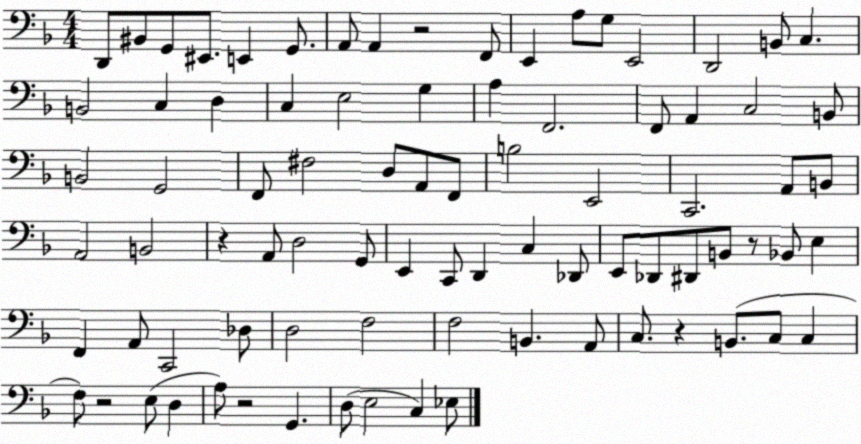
X:1
T:
M:4/4
L:1/8
K:F clef=bass
D,, ^B,, G,, ^E,,3/2 =E,,2 G,,3/2 | A,, A,,2 z4 F,, | E,,2 A, G, E,,4 | D,,4 =B,, C,3 |
=B,,4 C,2 D,2 | C,2 E,4 G,2 | A,2 F,,6 | F,, A,,2 C,4 =B,, |
=B,,4 G,,4 | F,, ^F,4 D, A,, =F,, | =B,4 E,,4 | C,,6 A,, =B,, |
A,,4 =B,,4 | z2 A,, D,4 G,, | E,,2 C,, D,,2 C,2 _D,, | E,, _D,, ^D,, =B,, z _B,, E,2 |
F,,2 A,, C,,4 _D, | D,4 F,4 | F,4 =B,,3 A,, | C,3/2 z2 (=B,,3/2 C, C,2 |
F,) z4 (E, D,2 | A,) z4 G,,3 | (D, E,4 C,2) _E, |]